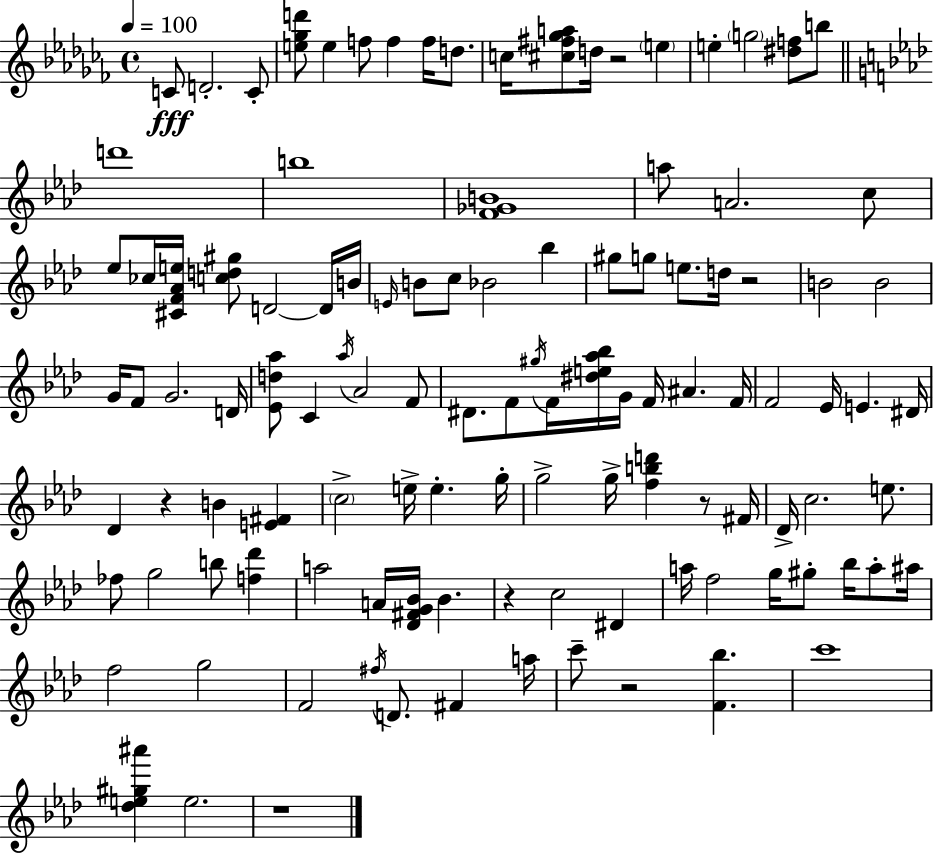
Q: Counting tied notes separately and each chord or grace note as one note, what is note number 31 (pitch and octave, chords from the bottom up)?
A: E4